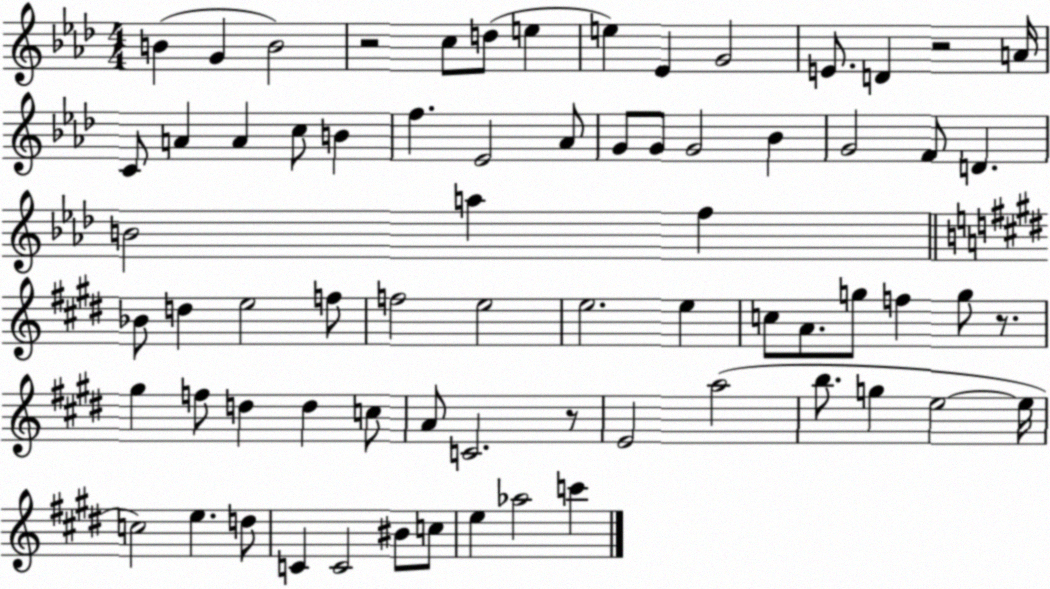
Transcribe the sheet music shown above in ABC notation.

X:1
T:
M:4/4
L:1/8
K:Ab
(=B2 G2 =B4) | z4 c (=d =e2 | =e2) _E2 G4 | =E3/2 =D2 z4 =A/2 |
C =A2 =A2 c =B2 | f3 E4 A | G G G4 B2 | G4 F =D3 |
=B4 =a2 f2 ||
K:E
_B =d2 e4 =f | =f4 e4 | e6 e2 | =c A3/2 =g =f2 =g z3/2 |
g2 =f =d2 =d2 =c | A =C6 z | E4 (a4 | b3/2 =g2 e4- e/2 |
=c4) e3 =d | =C2 =C4 ^B =c | e2 _a4 =c'2 |]